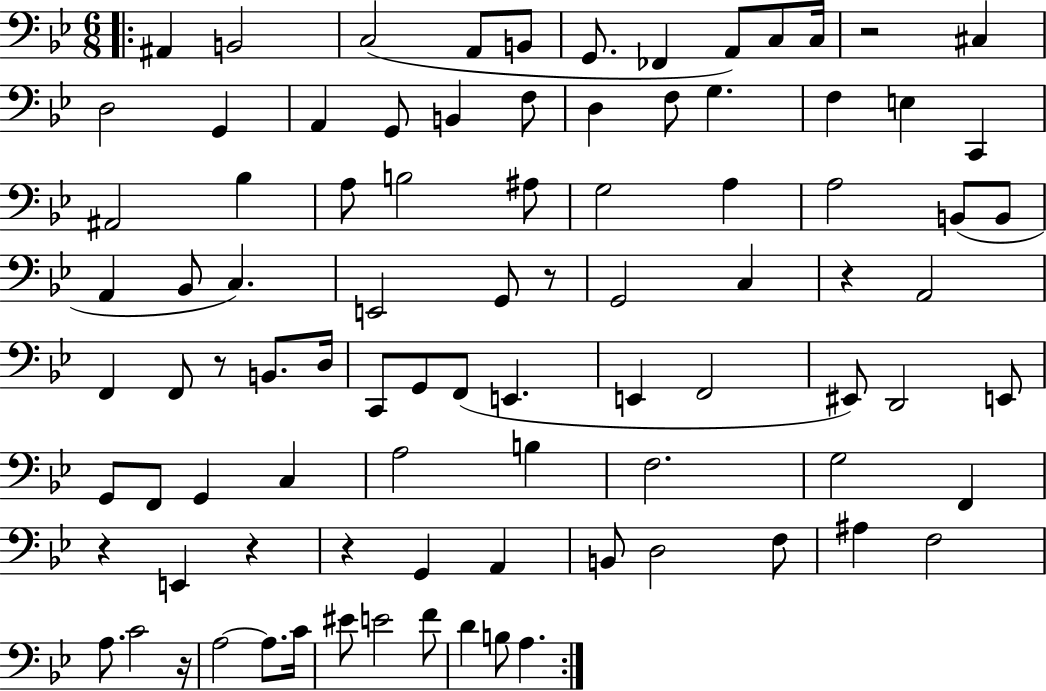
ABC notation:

X:1
T:
M:6/8
L:1/8
K:Bb clef=bass
|: ^A,,2 =B,,4 | (C,4 A,, =B,, | G,,3/2 _F,,2 A,,) C, C,/2 | z4 ^C,2 |
D,4 G,,2 | A,,2 G,, =B,,2 F, | D,2 F, G,3 | F,2 =E,2 C,,2 |
^A,,4 B,2 | A, =B,4 ^A, | G,4 A,2 | A,4 (=B,, =B,, |
A,,2 B,, C,3) | =E,,4 G,, z | G,,4 C,2 | z2 A,,4 |
F,,2 F,, z =B,,3/2 D,/2 | C,, G,, (F,, =E,,3 | =E,,2 F,,4 | ^E,,) D,,4 =E,, |
G,, F,, G,,2 C,2 | A,4 =B,2 | F,6 | G,4 F,,2 |
z2 =E,,2 z2 | z2 G,,2 A,,2 | =B,, D,4 F, | ^A,2 F,4 |
A,3/2 C4 z/2 | A,4- A,3/2 C/2 | ^E =E4 F | D2 =B, A,3 :|